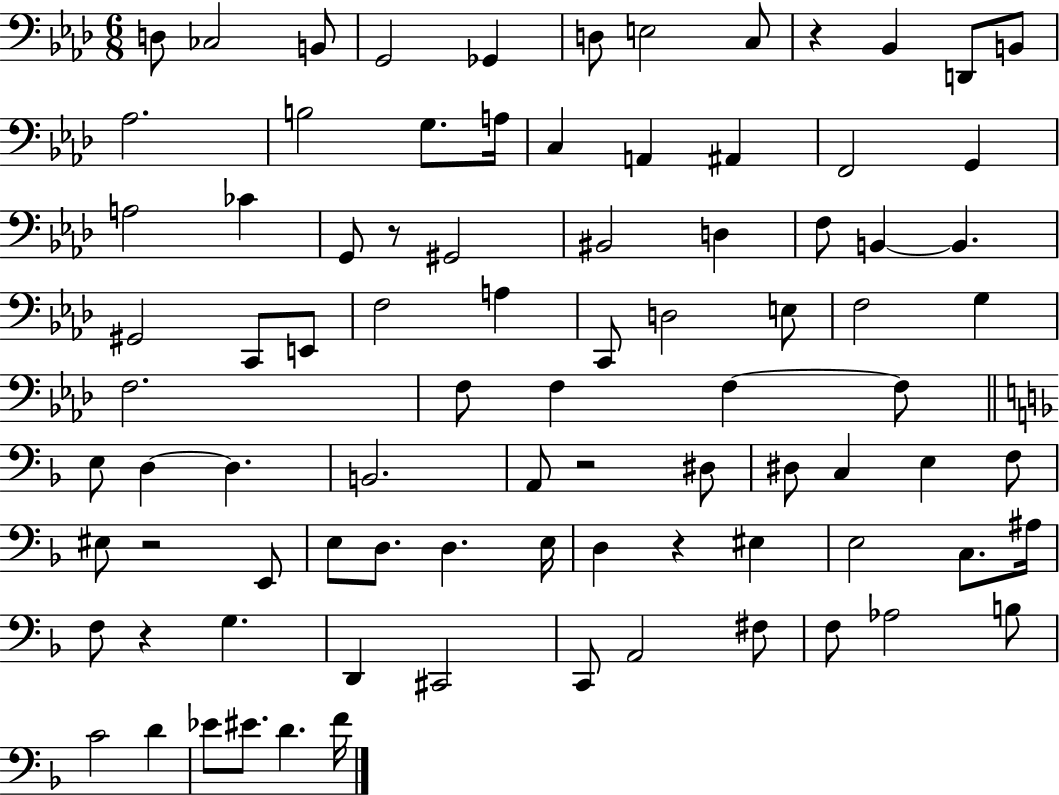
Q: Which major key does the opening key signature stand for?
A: Ab major